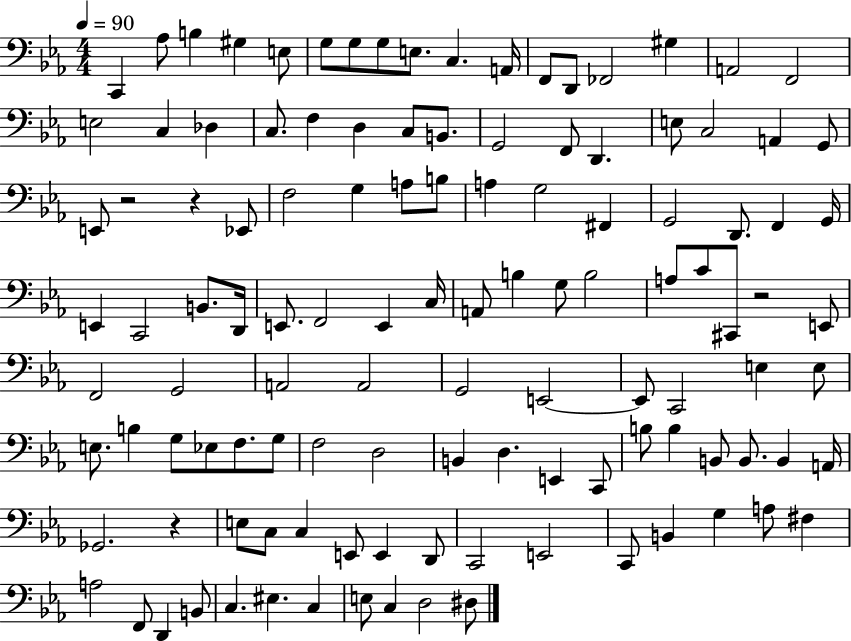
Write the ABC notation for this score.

X:1
T:
M:4/4
L:1/8
Q:1/4=90
K:Eb clef=bass
C,,2 A, =B,2 ^G,2 =E, | G, G, G, =E,3/2 C,3 =A,,/2 | F,, D,, _F,,4 ^G,2 | =A,,4 F,,4 |
=E,4 C,2 _D,2 | C,3/2 F,2 D,2 C, =B,,3/2 | G,,4 F,, D,,3 | =E, C,4 =A,,2 G,, |
=E,, z4 z2 _E,, | F,4 G,2 =A, =B, | =A,2 G,4 ^F,,2 | G,,4 D,,3/2 F,,2 G,,/2 |
=E,,2 C,,4 =B,,3/2 D,,/2 | =E,,3/2 F,,4 =E,,2 C,/2 | =A,, =B,2 G, =B,4 | =A, C ^C,, z4 =E,, |
F,,4 G,,4 | =A,,4 =A,,4 | G,,4 =E,,4- | =E,, C,,4 =E,2 =E, |
=E,3/2 =B,2 G, _E, F,3/2 G, | F,4 D,4 | =B,,2 D,3 =E,,2 C,, | =B, =B,2 =B,, =B,,3/2 =B,,2 =A,,/2 |
_G,,6 z2 | =E, C, C,2 =E,, =E,,2 D,, | C,,4 =E,,4 | C,, =B,,2 G,2 =A, ^F,2 |
=A,4 F,, D,,2 =B,, | C,3 ^E,3 C,2 | =E, C,2 D,4 ^D, |]